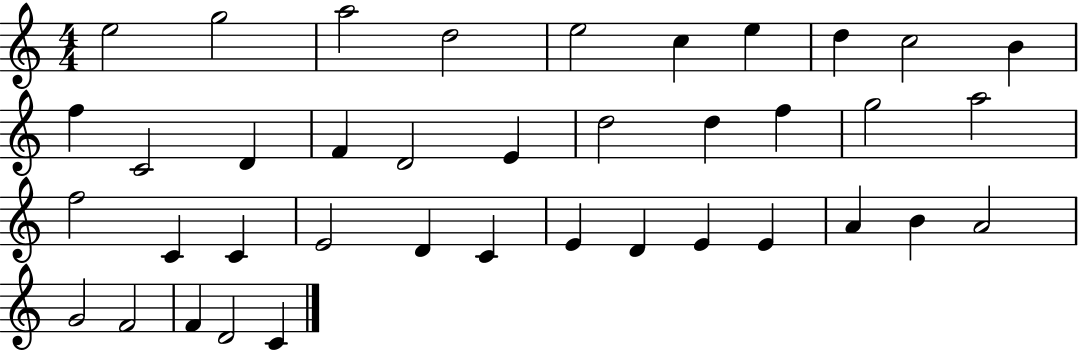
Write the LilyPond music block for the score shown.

{
  \clef treble
  \numericTimeSignature
  \time 4/4
  \key c \major
  e''2 g''2 | a''2 d''2 | e''2 c''4 e''4 | d''4 c''2 b'4 | \break f''4 c'2 d'4 | f'4 d'2 e'4 | d''2 d''4 f''4 | g''2 a''2 | \break f''2 c'4 c'4 | e'2 d'4 c'4 | e'4 d'4 e'4 e'4 | a'4 b'4 a'2 | \break g'2 f'2 | f'4 d'2 c'4 | \bar "|."
}